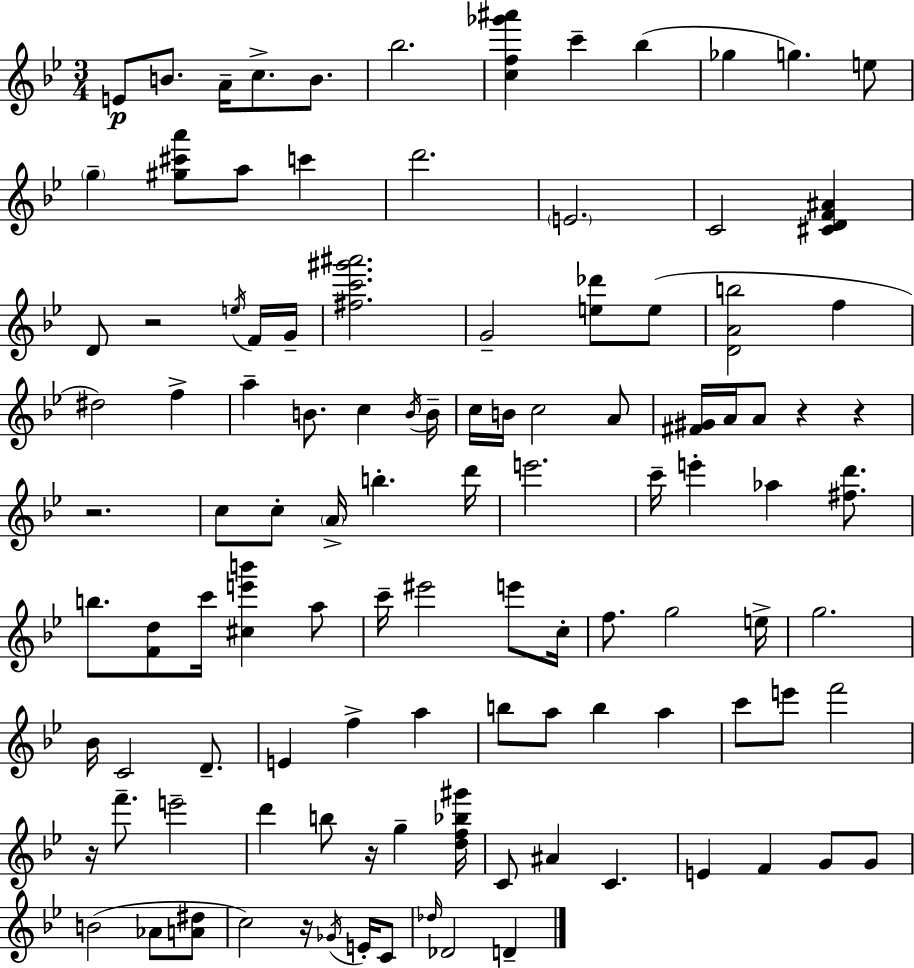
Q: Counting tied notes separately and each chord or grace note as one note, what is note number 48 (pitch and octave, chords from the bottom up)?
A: B5